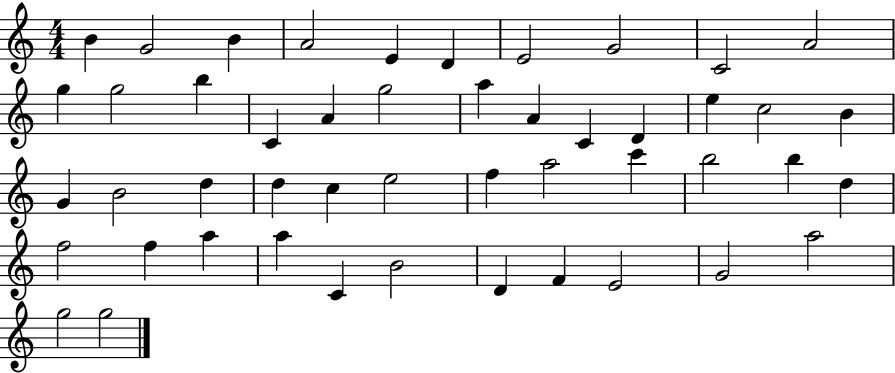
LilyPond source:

{
  \clef treble
  \numericTimeSignature
  \time 4/4
  \key c \major
  b'4 g'2 b'4 | a'2 e'4 d'4 | e'2 g'2 | c'2 a'2 | \break g''4 g''2 b''4 | c'4 a'4 g''2 | a''4 a'4 c'4 d'4 | e''4 c''2 b'4 | \break g'4 b'2 d''4 | d''4 c''4 e''2 | f''4 a''2 c'''4 | b''2 b''4 d''4 | \break f''2 f''4 a''4 | a''4 c'4 b'2 | d'4 f'4 e'2 | g'2 a''2 | \break g''2 g''2 | \bar "|."
}